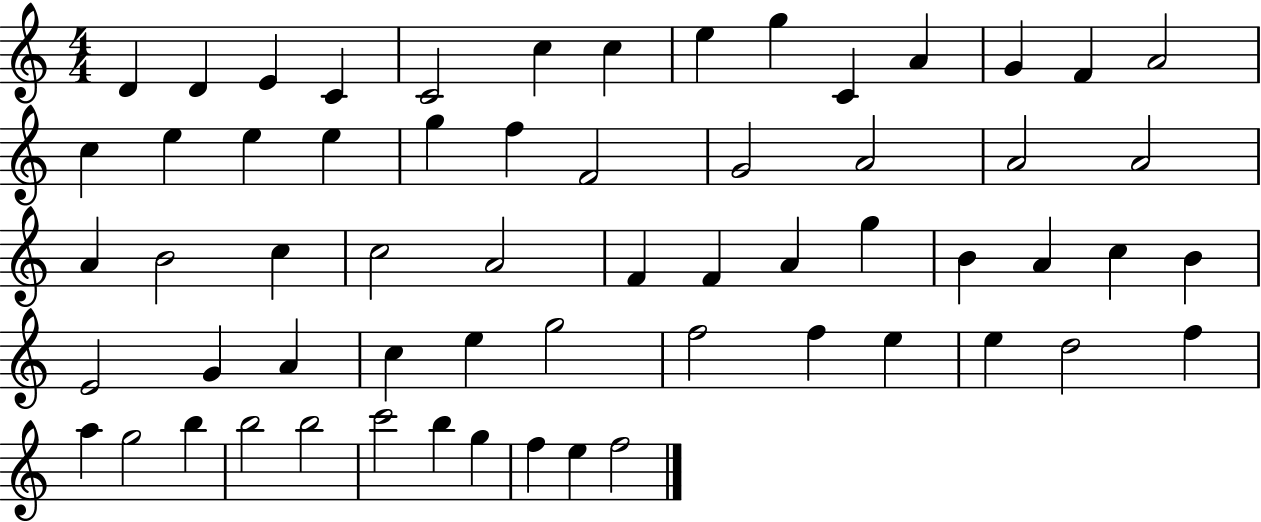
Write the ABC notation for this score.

X:1
T:
M:4/4
L:1/8
K:C
D2 D2 E2 C2 | C4 c2 c2 | e2 g2 C2 A2 | G2 F2 A4 |
c2 e2 e2 e2 | g2 f2 F4 | G4 A4 | A4 A4 |
A2 B4 c2 | c4 A4 | F2 F2 A2 g2 | B2 A2 c2 B2 |
E4 G2 A2 | c2 e2 g4 | f4 f2 e2 | e2 d4 f2 |
a2 g4 b2 | b4 b4 | c'4 b2 g2 | f2 e2 f4 |]